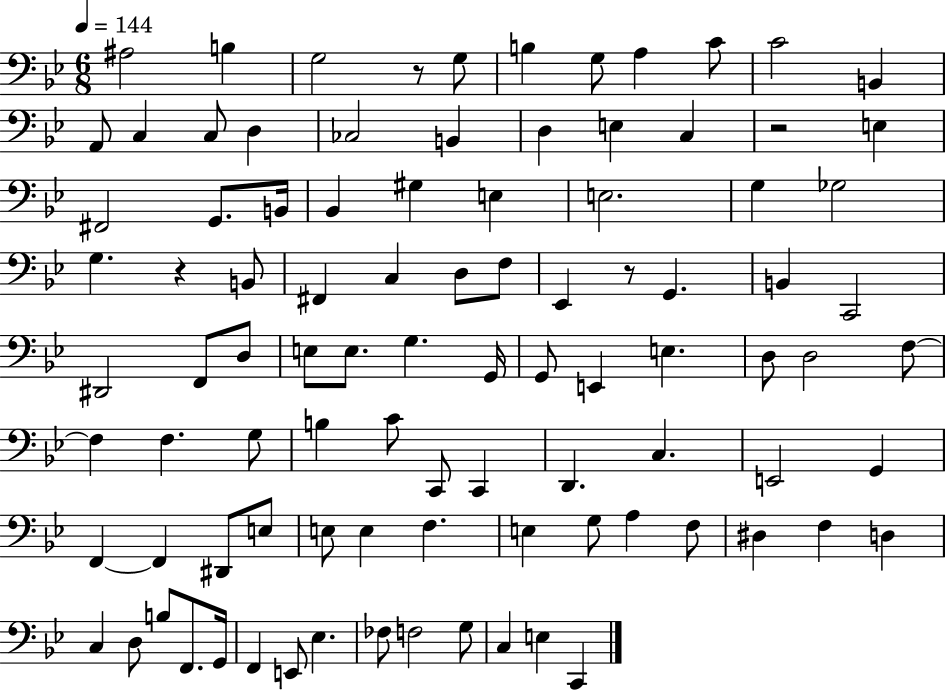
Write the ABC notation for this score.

X:1
T:
M:6/8
L:1/8
Q:1/4=144
K:Bb clef=bass
^A,4 =B,2 | G,4 z G, | =B,2 G, A,2 C | C4 =B,,2 |
A,, C,2 C, D,2 | _C,4 =B,,2 | D,2 =E,2 C,2 | z4 =E,2 |
^F,,4 G,,3/2 =B,,/2 | B,,2 ^G,2 =E,2 | =E,6 | G,2 _G,4 |
G,3 z2 =B,, | ^F,,2 C,2 D, =F, | E,,2 z G,,3 | =B,,2 C,,4 |
^D,,4 F,, =D, | =E, =E,3/2 G,3 G,,/2 | G,, =E,,2 =E,3 | D, D,4 F,- |
F,2 F,3 G, | =B,2 C C,, C,,2 | D,,3 C,3 | =E,,4 G,,2 |
F,,2- F,,2 ^D,, =E, | =E, =E,2 F,3 | =E,2 G, A,2 F, | ^D,2 F,2 =D,2 |
C,2 D, =B, F,,3/2 G,,/2 | F,,2 =E,, _E,3 | _F, =F,4 G, | C,2 =E,2 C,,2 |]